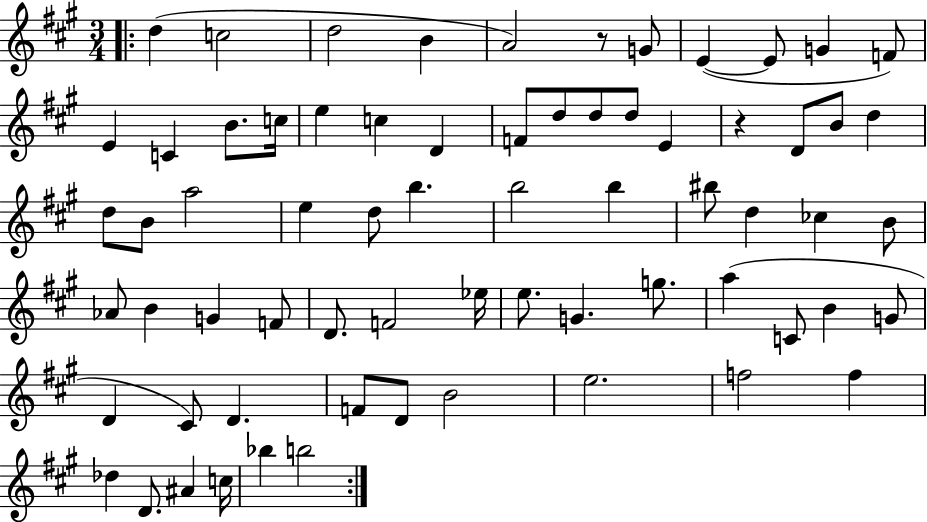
X:1
T:
M:3/4
L:1/8
K:A
|: (d2 =c4 | d4 B2 | A4) z =G | (E2- E =G2 =F) |
E2 =C2 B3/2 =c/2 | e2 =c2 D2 | =F d d d E2 | z2 D B d2 |
d B a4 | e2 d b3 | b4 b2 | ^b d2 _c2 =B |
_A B2 =G2 =F | D3/2 =F4 _e/2 | e3/2 =G3 =g3/2 | (a2 =C B2 =G |
D2 C) D3 | =F D B4 | e6 | =f4 =f2 |
_d2 =D3/2 ^A2 =c/2 | _b2 =b4 :|